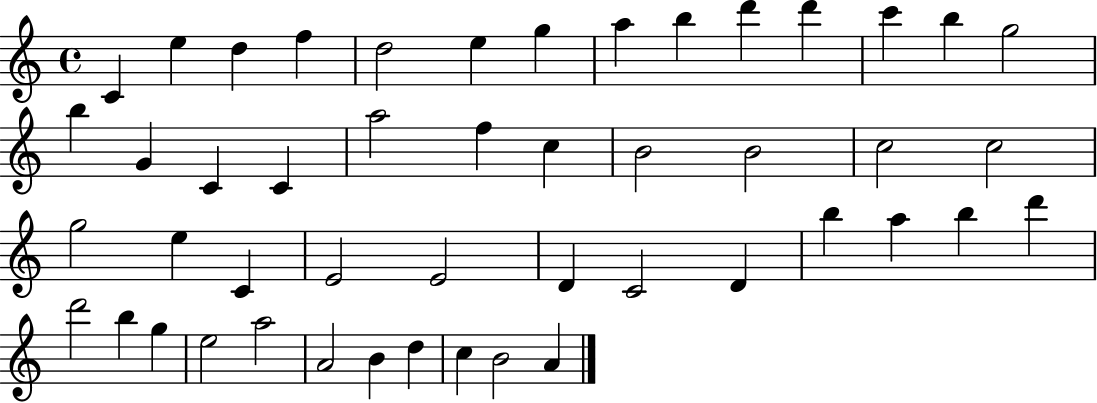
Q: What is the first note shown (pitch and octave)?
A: C4